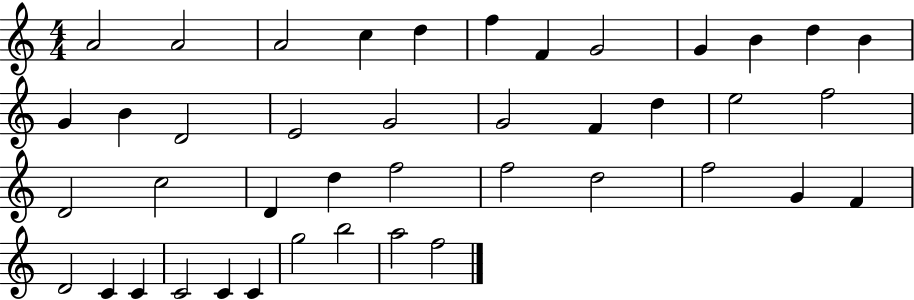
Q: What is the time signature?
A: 4/4